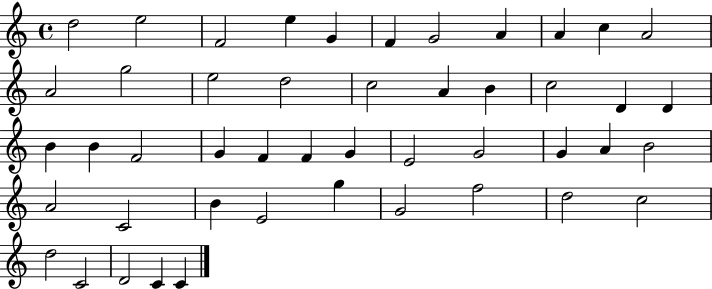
X:1
T:
M:C
L:1/8
K:C
d4 e4 | F4 e2 G2 | F2 G4 A2 | A2 c2 A4 |
A4 g4 | e4 d4 | c4 A2 B2 | c4 D2 D2 |
B2 B2 F4 | G2 F2 F2 G2 | E4 G4 | G2 A2 B4 |
A4 C4 | B2 E4 g2 | G4 f4 | d4 c4 |
d4 C4 | D4 C2 C2 |]